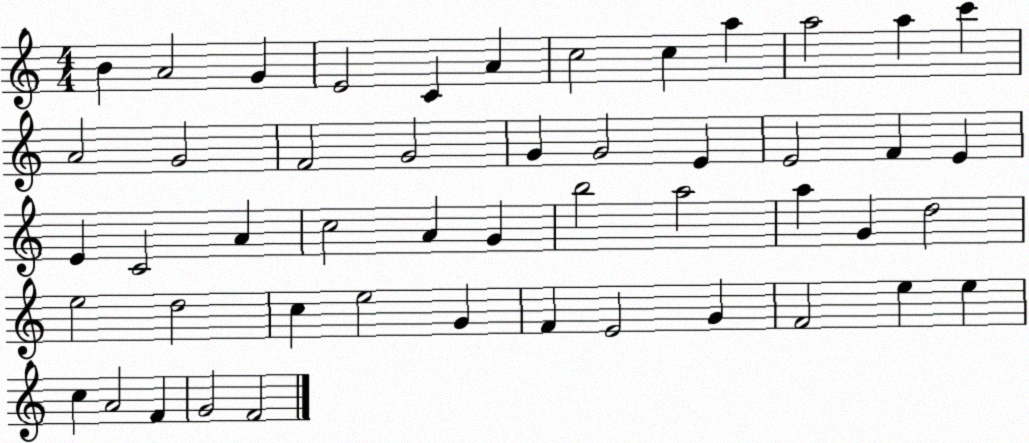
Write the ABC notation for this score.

X:1
T:
M:4/4
L:1/8
K:C
B2 A4 G2 | E4 C2 A2 | c4 c2 a2 | a4 a2 c'2 |
A4 G4 | F4 G4 | G2 G4 E2 | E4 F2 E2 |
E2 C4 A2 | c4 A2 G2 | b4 a4 | a2 G2 d4 |
e4 d4 | c2 e4 G2 | F2 E4 G2 | F4 e2 e2 |
c2 A4 F2 | G4 F4 |]